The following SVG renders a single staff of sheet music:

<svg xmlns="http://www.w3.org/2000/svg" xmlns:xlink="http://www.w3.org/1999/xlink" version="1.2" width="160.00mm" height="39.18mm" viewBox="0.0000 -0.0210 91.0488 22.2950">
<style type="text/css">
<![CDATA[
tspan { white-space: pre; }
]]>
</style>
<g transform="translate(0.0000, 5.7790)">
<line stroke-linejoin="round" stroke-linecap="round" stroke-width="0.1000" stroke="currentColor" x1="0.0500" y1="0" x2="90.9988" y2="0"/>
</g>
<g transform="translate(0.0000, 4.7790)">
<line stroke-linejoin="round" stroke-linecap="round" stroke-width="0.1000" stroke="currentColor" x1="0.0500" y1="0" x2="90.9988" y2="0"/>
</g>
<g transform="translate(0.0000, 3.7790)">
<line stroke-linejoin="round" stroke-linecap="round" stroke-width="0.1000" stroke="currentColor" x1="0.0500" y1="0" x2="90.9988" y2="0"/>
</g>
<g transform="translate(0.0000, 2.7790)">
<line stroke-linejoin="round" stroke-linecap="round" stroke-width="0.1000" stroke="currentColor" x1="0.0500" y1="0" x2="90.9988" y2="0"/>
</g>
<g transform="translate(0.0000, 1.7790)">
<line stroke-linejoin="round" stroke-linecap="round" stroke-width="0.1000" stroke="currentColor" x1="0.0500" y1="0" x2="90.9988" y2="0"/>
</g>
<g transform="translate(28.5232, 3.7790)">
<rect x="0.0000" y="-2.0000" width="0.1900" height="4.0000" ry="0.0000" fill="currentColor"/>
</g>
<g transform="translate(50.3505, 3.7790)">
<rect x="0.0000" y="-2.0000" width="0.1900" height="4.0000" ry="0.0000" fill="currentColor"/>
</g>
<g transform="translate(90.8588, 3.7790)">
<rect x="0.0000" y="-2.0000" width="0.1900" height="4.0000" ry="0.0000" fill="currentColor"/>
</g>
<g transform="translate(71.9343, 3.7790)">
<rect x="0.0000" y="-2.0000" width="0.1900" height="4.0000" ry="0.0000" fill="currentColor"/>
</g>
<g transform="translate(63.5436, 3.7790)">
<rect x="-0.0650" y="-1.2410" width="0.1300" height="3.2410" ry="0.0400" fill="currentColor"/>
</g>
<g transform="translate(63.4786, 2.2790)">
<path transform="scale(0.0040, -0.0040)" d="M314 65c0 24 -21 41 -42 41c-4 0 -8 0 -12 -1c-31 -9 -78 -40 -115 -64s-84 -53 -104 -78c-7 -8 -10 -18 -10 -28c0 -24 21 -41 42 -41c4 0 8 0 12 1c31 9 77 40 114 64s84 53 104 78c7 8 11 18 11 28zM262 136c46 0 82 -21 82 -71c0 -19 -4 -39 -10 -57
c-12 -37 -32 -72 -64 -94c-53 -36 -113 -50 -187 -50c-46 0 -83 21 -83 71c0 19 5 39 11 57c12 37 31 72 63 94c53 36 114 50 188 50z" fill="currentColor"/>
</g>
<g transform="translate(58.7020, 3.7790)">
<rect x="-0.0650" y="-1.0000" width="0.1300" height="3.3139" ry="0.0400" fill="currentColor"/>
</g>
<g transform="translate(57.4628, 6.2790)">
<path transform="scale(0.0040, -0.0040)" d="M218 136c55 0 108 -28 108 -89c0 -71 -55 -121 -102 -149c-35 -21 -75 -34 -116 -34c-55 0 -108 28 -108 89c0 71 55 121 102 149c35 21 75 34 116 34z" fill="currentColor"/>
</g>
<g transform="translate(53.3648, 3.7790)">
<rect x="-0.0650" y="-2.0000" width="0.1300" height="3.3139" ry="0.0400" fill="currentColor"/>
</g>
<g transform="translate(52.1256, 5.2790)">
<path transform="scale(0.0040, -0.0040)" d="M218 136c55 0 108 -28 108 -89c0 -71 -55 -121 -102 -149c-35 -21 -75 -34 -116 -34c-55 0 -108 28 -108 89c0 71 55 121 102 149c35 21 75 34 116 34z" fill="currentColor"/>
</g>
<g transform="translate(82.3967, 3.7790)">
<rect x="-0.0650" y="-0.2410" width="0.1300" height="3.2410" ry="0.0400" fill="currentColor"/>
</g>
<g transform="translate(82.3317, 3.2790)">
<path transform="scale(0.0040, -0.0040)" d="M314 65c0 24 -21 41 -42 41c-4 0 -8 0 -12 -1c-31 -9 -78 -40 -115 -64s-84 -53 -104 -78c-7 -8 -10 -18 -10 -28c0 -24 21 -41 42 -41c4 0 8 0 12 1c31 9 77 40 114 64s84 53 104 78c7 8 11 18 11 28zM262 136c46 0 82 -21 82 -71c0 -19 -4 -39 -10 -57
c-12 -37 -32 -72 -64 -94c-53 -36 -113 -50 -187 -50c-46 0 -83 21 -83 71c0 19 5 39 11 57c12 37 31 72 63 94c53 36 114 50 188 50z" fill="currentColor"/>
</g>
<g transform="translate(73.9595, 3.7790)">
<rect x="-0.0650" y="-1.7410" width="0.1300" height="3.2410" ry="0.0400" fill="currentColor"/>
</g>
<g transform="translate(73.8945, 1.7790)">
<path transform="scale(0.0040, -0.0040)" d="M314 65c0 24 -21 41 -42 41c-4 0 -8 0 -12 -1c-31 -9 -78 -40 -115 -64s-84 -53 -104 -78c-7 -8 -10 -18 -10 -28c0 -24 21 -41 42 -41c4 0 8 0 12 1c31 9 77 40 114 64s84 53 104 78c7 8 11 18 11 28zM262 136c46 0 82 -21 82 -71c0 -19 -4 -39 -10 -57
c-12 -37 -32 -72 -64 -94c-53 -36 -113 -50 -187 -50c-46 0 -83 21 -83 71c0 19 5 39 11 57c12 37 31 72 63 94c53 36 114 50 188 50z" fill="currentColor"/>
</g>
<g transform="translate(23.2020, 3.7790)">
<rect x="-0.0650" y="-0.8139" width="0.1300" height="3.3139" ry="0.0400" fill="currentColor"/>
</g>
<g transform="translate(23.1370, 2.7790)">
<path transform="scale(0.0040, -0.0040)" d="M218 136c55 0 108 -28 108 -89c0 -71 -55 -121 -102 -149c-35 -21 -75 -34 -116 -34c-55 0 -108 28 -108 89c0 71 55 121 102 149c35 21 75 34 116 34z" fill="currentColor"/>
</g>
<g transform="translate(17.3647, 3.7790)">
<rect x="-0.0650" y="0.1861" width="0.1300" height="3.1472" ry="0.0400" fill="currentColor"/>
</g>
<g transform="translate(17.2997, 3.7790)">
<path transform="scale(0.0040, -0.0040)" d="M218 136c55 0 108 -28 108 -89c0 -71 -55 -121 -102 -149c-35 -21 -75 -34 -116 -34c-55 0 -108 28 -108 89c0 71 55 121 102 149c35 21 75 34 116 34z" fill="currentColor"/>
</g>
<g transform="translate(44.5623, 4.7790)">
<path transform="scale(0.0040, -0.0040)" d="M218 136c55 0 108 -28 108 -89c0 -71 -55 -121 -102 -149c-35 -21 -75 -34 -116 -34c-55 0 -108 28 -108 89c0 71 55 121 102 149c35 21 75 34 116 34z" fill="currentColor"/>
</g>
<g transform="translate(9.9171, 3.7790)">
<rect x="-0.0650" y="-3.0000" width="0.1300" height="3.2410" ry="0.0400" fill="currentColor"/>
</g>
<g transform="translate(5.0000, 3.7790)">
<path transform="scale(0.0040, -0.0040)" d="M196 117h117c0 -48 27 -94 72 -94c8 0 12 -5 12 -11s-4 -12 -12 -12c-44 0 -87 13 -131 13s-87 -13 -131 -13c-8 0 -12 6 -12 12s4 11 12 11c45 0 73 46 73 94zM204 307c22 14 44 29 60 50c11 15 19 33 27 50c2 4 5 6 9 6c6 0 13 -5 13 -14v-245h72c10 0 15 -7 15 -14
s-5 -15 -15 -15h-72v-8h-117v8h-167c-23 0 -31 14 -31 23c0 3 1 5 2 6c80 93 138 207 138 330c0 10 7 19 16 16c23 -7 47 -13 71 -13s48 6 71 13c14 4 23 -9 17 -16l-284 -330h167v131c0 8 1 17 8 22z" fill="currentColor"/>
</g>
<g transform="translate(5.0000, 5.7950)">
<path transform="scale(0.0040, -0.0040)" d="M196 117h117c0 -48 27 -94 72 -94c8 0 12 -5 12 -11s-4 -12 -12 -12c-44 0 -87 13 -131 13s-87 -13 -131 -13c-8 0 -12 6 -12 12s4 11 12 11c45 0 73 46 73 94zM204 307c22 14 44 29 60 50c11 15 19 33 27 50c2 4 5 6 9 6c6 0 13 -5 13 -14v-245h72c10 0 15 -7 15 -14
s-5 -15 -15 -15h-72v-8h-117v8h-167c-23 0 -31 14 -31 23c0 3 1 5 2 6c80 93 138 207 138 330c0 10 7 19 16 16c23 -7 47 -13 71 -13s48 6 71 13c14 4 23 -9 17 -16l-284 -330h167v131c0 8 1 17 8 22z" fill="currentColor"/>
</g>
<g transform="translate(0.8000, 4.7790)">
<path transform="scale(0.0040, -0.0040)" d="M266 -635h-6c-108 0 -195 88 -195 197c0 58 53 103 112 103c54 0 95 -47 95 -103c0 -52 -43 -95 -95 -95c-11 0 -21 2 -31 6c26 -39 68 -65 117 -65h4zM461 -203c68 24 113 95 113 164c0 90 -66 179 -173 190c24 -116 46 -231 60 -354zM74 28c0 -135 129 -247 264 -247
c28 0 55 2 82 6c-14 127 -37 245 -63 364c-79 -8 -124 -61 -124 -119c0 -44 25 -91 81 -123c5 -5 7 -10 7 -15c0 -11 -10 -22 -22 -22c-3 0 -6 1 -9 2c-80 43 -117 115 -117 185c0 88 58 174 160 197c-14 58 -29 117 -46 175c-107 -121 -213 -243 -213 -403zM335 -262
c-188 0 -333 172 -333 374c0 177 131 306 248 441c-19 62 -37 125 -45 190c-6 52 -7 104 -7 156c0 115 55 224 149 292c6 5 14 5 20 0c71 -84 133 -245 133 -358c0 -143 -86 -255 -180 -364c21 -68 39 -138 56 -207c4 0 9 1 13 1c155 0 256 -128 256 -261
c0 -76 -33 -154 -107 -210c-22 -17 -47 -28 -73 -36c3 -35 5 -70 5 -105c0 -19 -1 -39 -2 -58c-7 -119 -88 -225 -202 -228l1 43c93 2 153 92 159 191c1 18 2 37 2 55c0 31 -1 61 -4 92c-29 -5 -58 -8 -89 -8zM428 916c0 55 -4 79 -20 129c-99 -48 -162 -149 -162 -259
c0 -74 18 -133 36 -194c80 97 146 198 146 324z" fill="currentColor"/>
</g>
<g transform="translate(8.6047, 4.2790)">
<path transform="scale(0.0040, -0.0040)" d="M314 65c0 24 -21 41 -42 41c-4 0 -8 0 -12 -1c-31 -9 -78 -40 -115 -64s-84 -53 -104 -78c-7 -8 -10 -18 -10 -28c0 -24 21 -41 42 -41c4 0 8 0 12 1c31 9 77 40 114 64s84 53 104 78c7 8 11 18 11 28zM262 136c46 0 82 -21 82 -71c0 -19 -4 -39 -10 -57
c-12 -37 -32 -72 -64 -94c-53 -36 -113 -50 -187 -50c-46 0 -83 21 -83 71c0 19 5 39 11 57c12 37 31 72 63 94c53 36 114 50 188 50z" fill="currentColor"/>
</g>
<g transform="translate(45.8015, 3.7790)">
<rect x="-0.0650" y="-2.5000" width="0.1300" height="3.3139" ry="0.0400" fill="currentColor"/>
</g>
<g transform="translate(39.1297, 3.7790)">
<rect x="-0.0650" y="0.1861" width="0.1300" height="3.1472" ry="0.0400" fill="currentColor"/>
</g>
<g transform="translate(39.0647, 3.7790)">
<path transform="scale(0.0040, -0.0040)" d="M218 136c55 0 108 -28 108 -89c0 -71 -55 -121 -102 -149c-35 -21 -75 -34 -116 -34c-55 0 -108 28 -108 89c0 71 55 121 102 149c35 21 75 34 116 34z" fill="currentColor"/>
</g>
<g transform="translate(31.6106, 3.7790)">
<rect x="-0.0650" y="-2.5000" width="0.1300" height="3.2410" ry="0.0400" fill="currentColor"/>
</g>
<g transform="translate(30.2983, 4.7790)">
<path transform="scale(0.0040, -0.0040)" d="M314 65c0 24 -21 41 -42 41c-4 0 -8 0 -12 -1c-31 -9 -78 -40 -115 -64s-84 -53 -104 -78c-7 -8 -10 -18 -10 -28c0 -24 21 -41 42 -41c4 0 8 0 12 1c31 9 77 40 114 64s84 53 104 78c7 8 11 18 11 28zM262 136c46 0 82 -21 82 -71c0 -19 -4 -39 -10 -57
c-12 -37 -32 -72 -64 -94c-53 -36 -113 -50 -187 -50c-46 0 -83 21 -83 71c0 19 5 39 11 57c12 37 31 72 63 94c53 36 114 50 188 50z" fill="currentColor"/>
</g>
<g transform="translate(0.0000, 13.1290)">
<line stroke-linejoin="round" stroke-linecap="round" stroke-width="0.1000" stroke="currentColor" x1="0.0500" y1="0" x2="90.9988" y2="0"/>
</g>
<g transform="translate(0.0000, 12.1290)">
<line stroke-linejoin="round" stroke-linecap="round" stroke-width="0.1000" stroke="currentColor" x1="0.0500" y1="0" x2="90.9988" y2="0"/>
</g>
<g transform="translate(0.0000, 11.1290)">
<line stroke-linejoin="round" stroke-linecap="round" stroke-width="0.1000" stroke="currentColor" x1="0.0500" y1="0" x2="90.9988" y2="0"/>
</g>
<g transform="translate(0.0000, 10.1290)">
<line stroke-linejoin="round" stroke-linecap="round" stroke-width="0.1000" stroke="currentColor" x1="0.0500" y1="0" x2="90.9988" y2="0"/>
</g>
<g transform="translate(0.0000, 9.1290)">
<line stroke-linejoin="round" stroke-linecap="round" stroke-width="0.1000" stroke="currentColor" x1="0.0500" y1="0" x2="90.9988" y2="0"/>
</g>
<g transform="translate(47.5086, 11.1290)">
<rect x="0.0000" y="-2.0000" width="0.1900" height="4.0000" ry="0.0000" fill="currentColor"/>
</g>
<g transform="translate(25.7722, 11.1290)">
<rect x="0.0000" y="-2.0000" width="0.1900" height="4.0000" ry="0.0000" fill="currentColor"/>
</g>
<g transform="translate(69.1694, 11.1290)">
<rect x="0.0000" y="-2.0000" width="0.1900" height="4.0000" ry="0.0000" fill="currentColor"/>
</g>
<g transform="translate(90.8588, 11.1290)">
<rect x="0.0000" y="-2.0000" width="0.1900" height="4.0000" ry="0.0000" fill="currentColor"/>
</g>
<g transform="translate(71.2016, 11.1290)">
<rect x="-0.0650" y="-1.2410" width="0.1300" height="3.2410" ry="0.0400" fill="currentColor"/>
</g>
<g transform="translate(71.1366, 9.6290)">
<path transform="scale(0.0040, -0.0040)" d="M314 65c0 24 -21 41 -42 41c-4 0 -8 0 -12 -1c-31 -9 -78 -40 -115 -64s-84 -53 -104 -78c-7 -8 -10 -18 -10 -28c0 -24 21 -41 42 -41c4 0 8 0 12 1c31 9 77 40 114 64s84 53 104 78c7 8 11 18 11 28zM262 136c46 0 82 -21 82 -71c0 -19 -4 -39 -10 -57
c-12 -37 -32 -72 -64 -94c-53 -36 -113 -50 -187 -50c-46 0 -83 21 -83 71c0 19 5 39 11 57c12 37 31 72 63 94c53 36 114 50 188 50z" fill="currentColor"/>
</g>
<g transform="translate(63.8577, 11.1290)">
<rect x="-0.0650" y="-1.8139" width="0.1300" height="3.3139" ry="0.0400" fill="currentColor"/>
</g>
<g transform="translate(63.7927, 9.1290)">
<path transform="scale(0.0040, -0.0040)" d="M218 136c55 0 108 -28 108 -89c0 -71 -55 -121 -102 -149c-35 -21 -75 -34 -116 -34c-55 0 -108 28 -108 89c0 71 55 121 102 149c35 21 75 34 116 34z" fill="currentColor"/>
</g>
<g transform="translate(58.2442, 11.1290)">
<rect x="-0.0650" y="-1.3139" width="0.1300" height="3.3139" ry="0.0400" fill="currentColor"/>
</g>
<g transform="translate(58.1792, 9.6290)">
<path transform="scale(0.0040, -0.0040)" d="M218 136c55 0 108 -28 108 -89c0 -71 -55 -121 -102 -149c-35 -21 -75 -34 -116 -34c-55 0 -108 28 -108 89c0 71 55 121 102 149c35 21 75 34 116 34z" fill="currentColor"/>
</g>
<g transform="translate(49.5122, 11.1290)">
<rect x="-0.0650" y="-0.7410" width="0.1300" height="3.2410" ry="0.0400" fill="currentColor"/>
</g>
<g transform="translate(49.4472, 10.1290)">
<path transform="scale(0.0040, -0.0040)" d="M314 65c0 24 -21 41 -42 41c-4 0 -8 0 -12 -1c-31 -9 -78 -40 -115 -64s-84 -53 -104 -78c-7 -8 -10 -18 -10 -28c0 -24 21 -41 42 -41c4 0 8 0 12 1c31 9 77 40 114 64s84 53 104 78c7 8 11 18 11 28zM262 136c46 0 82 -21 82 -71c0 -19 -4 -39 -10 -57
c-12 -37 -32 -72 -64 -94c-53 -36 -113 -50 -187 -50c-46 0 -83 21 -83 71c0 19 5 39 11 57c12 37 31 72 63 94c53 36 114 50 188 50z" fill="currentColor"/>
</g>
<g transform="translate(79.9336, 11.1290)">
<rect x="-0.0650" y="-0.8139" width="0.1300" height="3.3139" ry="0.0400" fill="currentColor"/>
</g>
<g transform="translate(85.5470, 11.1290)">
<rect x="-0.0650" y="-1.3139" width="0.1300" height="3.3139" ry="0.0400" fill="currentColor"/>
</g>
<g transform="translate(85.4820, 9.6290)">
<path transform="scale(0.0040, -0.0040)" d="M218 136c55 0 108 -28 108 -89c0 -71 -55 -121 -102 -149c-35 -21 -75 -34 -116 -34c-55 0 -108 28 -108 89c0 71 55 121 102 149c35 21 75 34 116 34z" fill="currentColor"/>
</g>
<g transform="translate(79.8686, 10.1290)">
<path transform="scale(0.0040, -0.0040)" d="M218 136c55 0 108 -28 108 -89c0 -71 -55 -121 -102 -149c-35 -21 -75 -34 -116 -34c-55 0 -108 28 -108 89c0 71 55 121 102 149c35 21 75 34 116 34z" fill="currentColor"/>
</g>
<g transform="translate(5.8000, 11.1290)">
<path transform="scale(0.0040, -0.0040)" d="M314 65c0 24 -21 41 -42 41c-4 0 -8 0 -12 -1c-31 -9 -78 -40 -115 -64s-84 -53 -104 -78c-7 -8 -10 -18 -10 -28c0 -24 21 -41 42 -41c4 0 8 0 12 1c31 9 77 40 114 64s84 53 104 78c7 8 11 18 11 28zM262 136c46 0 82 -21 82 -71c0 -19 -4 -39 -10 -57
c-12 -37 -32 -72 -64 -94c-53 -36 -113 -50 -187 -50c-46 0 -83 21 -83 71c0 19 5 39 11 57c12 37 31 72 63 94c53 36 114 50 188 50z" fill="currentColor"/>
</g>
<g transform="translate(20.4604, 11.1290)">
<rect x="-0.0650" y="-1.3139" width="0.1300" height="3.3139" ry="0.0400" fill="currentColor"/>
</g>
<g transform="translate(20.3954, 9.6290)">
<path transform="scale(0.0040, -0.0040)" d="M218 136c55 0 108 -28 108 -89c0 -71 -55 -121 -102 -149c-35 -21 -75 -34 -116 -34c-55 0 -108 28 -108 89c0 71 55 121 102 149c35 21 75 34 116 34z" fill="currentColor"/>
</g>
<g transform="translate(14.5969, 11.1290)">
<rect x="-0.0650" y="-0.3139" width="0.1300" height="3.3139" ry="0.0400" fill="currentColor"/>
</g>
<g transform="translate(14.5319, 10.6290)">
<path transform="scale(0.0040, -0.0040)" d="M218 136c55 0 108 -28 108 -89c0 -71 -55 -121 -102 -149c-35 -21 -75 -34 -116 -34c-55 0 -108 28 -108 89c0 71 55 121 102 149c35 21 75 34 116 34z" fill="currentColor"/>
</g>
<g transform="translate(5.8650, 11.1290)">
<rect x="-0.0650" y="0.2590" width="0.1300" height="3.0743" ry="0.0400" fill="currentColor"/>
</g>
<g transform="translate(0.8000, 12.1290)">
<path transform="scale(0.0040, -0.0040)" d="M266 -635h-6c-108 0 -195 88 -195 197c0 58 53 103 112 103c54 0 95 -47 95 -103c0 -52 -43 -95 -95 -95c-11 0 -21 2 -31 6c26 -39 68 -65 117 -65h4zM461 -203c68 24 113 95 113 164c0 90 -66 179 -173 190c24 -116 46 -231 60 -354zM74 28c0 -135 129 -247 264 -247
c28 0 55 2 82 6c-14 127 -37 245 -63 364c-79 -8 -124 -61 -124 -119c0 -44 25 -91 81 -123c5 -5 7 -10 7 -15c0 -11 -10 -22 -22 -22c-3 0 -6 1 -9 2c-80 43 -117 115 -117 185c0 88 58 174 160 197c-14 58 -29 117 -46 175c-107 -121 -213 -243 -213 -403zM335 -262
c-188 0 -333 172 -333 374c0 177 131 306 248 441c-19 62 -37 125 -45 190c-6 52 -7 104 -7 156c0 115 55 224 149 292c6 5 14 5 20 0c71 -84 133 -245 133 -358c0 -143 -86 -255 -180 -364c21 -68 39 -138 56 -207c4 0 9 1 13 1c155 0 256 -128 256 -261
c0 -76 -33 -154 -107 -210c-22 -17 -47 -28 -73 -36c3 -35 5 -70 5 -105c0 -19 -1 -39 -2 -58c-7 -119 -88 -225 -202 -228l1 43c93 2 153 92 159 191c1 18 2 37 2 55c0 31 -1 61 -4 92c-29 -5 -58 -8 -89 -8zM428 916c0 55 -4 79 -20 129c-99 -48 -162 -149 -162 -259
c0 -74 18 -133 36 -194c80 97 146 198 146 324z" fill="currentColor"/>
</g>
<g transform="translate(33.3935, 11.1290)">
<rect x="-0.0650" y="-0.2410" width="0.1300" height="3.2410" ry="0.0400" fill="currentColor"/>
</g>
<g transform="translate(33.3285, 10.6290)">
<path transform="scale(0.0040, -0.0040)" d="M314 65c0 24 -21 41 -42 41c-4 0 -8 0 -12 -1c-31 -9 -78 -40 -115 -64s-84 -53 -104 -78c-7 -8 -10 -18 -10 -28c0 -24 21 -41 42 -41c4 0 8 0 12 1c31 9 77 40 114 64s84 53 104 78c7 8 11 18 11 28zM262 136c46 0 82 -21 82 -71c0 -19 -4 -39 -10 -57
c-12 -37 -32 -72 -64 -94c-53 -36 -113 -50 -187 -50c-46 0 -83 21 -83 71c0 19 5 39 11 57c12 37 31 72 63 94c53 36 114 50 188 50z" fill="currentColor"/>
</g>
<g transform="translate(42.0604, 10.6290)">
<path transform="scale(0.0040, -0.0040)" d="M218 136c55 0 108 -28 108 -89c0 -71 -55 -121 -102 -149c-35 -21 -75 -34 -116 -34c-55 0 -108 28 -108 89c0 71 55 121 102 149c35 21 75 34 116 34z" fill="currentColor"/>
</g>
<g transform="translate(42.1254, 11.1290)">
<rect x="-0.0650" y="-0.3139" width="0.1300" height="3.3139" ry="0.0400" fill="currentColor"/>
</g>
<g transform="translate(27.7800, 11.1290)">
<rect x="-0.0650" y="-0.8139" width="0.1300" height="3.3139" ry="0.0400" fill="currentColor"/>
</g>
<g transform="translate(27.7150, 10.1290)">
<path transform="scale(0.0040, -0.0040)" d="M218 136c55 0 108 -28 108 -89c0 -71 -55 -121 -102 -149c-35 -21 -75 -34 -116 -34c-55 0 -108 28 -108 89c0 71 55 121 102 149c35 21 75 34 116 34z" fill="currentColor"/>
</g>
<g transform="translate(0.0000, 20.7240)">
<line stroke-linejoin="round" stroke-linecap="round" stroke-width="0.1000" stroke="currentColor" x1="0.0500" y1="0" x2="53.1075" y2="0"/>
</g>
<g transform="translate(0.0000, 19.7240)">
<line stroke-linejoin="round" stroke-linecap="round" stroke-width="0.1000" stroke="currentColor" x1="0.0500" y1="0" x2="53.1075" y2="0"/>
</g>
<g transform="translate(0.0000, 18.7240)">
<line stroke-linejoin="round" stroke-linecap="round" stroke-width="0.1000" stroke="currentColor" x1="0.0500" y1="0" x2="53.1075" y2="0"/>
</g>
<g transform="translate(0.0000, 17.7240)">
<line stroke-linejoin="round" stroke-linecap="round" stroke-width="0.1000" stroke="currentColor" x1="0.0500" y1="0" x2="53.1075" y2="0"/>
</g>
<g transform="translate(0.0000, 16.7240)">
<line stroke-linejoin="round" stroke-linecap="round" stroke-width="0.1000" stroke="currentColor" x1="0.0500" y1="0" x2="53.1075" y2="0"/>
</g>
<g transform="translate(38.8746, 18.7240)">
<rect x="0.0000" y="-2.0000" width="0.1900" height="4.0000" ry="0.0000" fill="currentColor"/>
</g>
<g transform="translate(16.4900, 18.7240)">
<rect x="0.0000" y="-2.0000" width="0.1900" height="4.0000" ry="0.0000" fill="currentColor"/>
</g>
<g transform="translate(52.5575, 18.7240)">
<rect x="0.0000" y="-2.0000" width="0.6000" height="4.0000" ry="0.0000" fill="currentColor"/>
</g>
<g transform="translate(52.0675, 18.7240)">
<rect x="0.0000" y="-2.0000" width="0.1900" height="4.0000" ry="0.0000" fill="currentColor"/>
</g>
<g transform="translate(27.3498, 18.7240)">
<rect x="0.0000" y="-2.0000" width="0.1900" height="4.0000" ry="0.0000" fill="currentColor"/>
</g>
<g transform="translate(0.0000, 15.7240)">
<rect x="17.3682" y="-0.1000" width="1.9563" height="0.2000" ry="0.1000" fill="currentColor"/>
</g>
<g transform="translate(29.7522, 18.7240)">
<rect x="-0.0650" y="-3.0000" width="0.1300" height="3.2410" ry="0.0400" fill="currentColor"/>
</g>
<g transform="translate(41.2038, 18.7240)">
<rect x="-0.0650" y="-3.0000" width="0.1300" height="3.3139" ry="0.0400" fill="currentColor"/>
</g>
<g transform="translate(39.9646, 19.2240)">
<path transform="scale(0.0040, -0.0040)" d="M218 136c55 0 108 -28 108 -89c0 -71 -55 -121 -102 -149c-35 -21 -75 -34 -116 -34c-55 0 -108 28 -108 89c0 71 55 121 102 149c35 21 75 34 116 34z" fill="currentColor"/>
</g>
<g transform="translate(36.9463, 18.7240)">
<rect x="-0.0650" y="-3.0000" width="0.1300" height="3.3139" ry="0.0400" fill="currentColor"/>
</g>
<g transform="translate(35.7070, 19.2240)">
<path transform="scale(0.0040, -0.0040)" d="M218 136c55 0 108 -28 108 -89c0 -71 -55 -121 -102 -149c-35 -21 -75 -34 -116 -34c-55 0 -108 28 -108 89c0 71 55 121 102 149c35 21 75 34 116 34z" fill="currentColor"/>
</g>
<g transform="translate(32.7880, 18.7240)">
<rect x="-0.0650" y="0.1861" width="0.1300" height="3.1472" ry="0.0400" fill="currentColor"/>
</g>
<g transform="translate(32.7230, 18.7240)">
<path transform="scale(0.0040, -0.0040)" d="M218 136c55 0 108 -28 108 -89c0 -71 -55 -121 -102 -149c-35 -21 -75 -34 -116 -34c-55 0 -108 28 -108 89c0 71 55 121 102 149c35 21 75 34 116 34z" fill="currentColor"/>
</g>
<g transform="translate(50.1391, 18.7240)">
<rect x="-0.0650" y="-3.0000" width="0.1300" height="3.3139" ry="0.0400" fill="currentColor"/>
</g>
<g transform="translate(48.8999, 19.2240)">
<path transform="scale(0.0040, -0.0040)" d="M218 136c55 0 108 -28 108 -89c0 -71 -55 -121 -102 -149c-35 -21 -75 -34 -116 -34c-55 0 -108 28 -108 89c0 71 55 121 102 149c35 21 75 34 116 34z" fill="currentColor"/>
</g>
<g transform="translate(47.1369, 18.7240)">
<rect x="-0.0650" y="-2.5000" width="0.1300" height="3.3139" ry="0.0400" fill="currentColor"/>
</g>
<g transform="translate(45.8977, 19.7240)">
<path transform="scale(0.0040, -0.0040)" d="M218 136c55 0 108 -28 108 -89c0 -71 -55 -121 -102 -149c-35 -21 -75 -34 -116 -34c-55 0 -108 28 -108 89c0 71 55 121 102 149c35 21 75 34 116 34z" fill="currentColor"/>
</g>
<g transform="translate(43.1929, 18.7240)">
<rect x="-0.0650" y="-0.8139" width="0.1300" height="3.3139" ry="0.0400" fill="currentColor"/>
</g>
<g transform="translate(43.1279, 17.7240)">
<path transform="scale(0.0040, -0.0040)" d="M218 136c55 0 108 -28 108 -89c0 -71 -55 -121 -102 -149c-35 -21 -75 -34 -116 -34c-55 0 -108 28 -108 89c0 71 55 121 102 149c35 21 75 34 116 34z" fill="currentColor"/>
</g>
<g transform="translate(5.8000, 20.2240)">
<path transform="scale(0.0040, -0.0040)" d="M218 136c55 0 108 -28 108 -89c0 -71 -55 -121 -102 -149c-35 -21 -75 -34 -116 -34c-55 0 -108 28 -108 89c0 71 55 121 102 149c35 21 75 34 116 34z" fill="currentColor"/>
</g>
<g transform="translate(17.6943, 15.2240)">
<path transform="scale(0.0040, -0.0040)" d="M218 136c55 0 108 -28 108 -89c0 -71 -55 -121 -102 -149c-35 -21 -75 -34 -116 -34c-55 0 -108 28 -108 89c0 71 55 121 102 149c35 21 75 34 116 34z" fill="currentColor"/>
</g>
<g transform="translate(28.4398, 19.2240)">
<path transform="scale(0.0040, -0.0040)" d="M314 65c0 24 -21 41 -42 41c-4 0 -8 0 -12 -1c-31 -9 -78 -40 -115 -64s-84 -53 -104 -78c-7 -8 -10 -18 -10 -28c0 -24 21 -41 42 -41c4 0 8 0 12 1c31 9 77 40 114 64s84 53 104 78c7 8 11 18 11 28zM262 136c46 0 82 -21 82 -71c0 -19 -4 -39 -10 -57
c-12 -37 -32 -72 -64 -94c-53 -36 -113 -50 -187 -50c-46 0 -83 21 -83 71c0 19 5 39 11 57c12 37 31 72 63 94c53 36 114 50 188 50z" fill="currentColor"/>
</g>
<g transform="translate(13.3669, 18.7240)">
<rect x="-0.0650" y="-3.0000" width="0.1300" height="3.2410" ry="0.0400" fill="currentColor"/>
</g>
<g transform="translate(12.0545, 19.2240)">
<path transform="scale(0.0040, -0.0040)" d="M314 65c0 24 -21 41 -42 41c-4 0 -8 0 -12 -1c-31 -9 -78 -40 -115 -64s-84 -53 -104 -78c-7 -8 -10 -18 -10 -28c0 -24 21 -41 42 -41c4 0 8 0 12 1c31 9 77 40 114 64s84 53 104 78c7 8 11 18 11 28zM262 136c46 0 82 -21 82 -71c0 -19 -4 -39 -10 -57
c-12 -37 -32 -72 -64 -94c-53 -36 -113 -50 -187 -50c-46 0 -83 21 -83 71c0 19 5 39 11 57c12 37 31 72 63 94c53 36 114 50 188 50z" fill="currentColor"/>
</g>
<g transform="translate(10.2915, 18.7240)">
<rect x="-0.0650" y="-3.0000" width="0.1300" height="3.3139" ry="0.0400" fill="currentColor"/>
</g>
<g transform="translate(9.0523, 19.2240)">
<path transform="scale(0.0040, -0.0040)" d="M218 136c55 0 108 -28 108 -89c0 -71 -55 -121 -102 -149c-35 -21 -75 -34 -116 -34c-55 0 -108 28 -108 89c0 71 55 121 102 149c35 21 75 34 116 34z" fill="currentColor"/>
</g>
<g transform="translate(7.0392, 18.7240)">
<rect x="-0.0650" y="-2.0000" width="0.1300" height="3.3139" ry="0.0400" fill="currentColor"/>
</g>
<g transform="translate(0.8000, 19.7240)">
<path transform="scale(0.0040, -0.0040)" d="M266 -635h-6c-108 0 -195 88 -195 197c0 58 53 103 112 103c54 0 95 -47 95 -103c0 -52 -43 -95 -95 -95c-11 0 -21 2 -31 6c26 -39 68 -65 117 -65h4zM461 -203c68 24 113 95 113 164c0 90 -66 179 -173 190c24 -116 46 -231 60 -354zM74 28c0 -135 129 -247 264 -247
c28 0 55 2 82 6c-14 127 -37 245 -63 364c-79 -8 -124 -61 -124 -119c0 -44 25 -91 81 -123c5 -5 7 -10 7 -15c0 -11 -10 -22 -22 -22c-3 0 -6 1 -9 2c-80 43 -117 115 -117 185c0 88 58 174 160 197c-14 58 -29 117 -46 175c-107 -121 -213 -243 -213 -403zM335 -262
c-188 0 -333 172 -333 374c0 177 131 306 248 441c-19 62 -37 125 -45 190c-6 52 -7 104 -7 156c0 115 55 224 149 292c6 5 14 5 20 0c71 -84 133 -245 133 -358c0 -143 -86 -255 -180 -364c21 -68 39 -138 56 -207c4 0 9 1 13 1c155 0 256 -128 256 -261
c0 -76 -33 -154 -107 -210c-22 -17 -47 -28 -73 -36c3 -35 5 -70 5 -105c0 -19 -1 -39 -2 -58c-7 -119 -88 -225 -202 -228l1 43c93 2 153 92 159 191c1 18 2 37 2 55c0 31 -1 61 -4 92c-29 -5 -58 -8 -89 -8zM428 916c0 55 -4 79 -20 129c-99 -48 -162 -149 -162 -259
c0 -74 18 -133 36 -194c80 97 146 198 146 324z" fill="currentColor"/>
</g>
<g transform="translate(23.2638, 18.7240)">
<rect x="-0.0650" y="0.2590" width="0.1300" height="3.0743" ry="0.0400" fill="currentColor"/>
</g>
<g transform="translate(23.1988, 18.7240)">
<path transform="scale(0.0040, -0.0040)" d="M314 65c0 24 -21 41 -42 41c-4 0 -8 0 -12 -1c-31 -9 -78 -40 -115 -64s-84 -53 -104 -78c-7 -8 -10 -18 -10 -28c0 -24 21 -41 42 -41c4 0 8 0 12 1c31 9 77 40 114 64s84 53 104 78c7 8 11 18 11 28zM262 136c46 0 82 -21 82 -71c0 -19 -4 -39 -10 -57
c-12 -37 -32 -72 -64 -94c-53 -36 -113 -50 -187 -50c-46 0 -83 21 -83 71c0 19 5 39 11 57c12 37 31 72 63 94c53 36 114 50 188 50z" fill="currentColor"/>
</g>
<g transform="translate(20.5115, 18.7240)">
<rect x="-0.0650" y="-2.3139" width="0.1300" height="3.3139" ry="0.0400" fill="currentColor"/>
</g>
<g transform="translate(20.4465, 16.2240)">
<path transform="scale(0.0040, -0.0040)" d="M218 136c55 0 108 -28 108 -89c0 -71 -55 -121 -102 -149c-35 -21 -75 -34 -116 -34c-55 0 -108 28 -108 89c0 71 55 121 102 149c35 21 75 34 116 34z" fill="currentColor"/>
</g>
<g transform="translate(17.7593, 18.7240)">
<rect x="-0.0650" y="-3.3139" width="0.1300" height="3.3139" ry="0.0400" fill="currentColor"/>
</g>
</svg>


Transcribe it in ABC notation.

X:1
T:
M:4/4
L:1/8
K:C
A4 B2 d2 | G4 B2 G2 | F2 D2 e4 | f4 c4 |
B4 c2 e2 | d2 c4 c2 | d4 e2 f2 | e4 d2 e2 |
F2 A2 A4 | b2 g2 B4 | A4 B2 A2 | A2 d2 G2 A2 |]